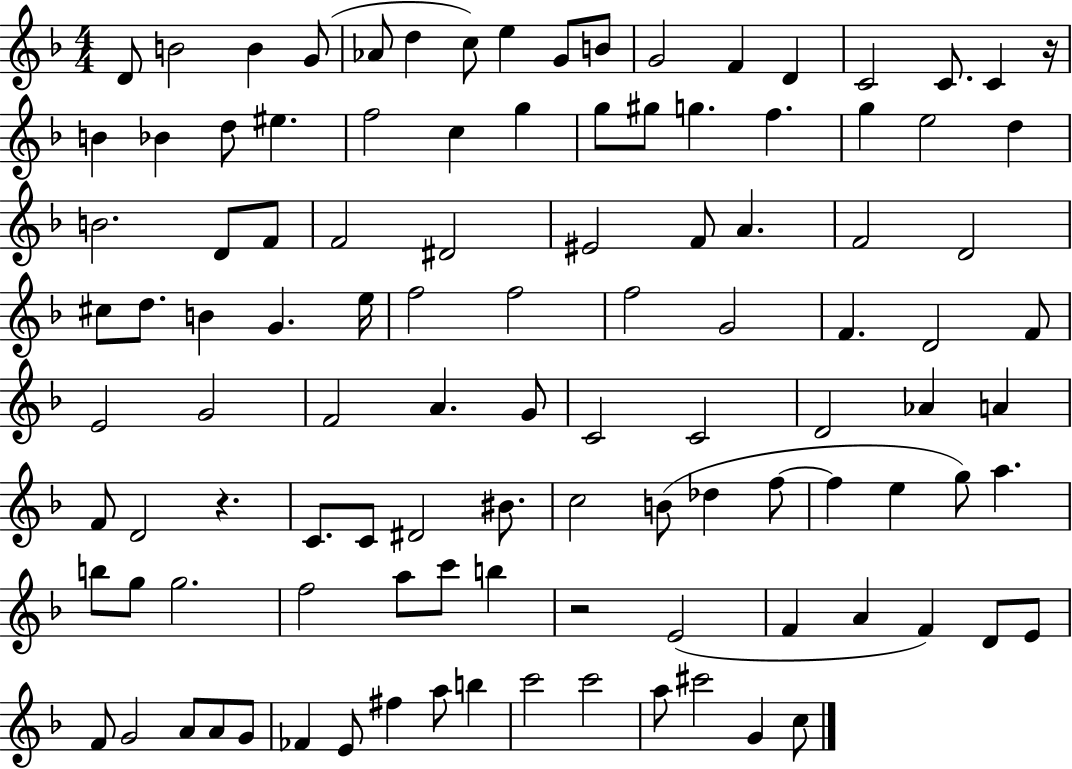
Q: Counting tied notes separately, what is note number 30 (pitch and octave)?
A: D5